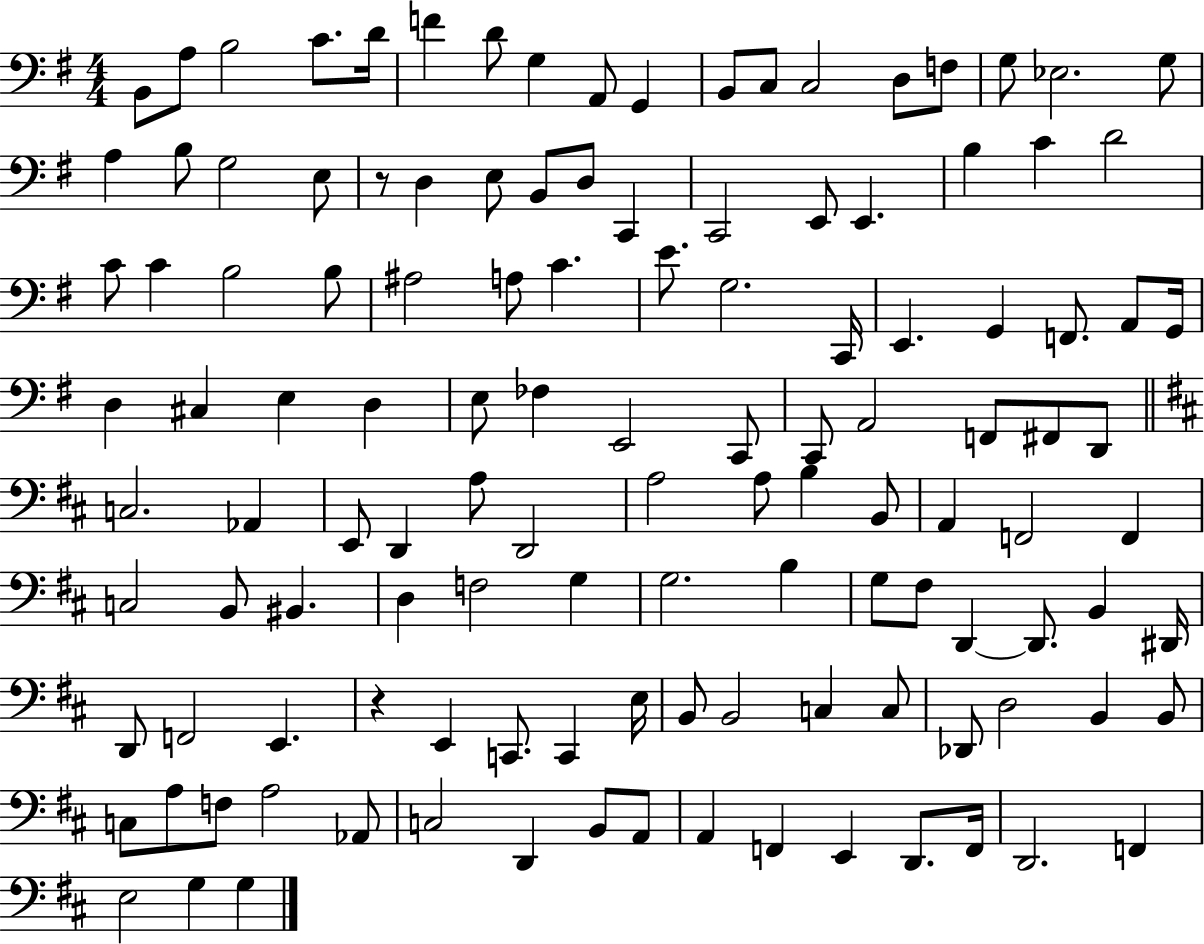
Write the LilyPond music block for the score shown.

{
  \clef bass
  \numericTimeSignature
  \time 4/4
  \key g \major
  b,8 a8 b2 c'8. d'16 | f'4 d'8 g4 a,8 g,4 | b,8 c8 c2 d8 f8 | g8 ees2. g8 | \break a4 b8 g2 e8 | r8 d4 e8 b,8 d8 c,4 | c,2 e,8 e,4. | b4 c'4 d'2 | \break c'8 c'4 b2 b8 | ais2 a8 c'4. | e'8. g2. c,16 | e,4. g,4 f,8. a,8 g,16 | \break d4 cis4 e4 d4 | e8 fes4 e,2 c,8 | c,8 a,2 f,8 fis,8 d,8 | \bar "||" \break \key b \minor c2. aes,4 | e,8 d,4 a8 d,2 | a2 a8 b4 b,8 | a,4 f,2 f,4 | \break c2 b,8 bis,4. | d4 f2 g4 | g2. b4 | g8 fis8 d,4~ d,8. b,4 dis,16 | \break d,8 f,2 e,4. | r4 e,4 c,8. c,4 e16 | b,8 b,2 c4 c8 | des,8 d2 b,4 b,8 | \break c8 a8 f8 a2 aes,8 | c2 d,4 b,8 a,8 | a,4 f,4 e,4 d,8. f,16 | d,2. f,4 | \break e2 g4 g4 | \bar "|."
}